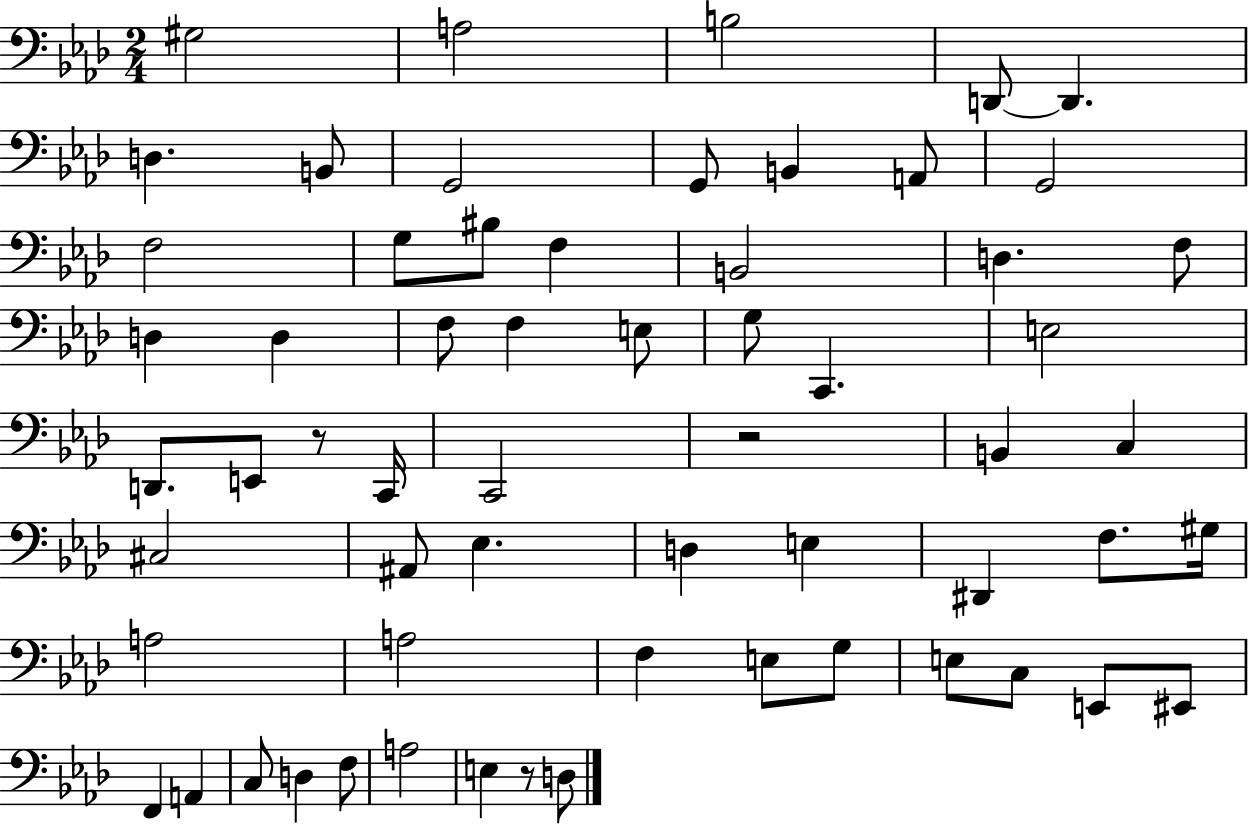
G#3/h A3/h B3/h D2/e D2/q. D3/q. B2/e G2/h G2/e B2/q A2/e G2/h F3/h G3/e B#3/e F3/q B2/h D3/q. F3/e D3/q D3/q F3/e F3/q E3/e G3/e C2/q. E3/h D2/e. E2/e R/e C2/s C2/h R/h B2/q C3/q C#3/h A#2/e Eb3/q. D3/q E3/q D#2/q F3/e. G#3/s A3/h A3/h F3/q E3/e G3/e E3/e C3/e E2/e E#2/e F2/q A2/q C3/e D3/q F3/e A3/h E3/q R/e D3/e